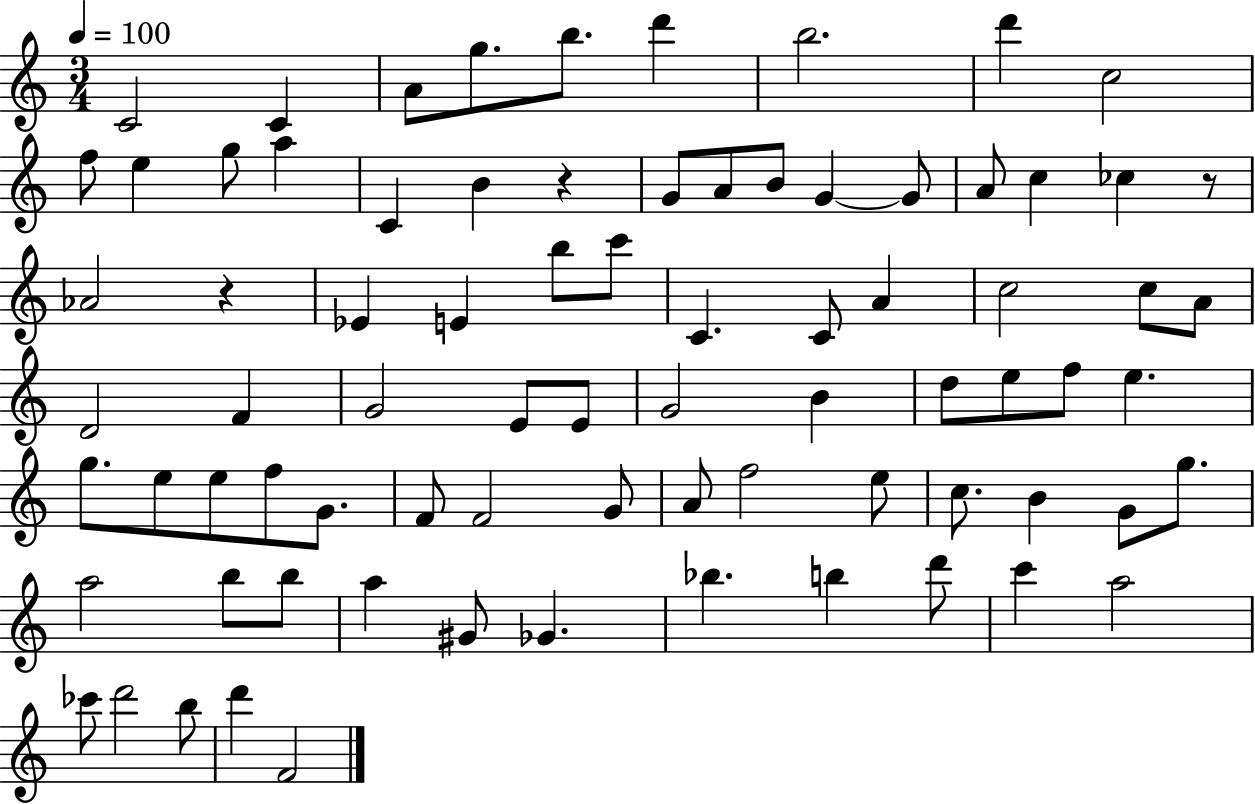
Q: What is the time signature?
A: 3/4